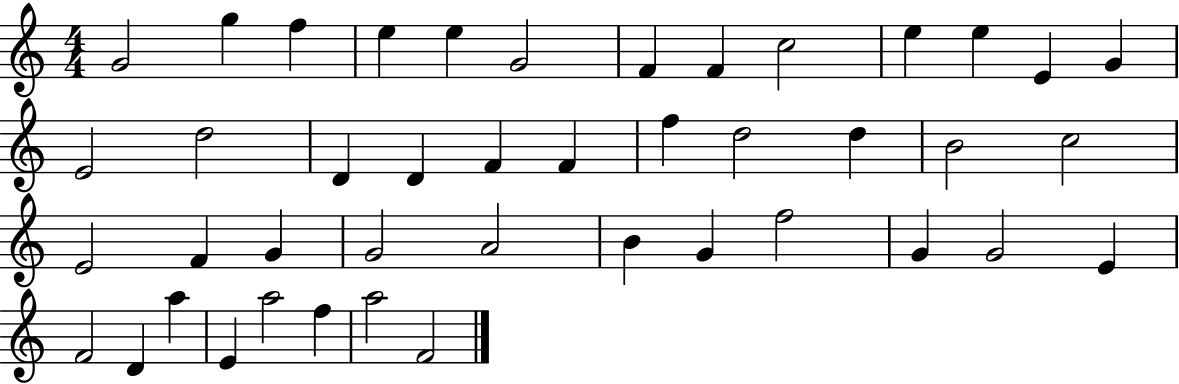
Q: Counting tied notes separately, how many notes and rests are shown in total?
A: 43